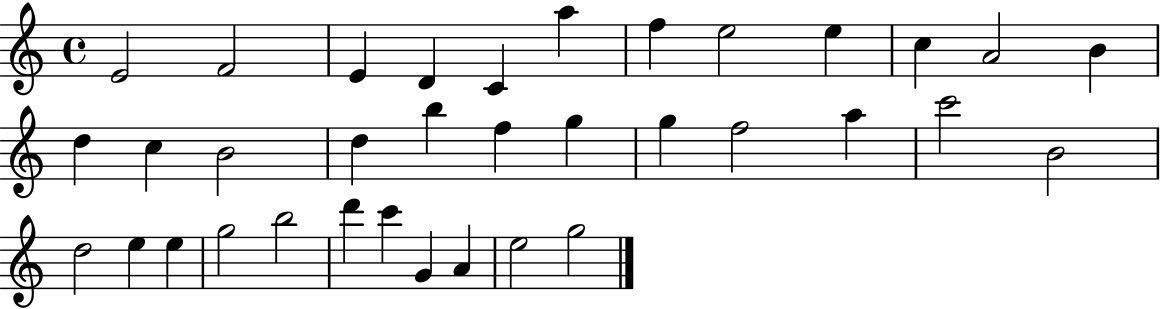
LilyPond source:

{
  \clef treble
  \time 4/4
  \defaultTimeSignature
  \key c \major
  e'2 f'2 | e'4 d'4 c'4 a''4 | f''4 e''2 e''4 | c''4 a'2 b'4 | \break d''4 c''4 b'2 | d''4 b''4 f''4 g''4 | g''4 f''2 a''4 | c'''2 b'2 | \break d''2 e''4 e''4 | g''2 b''2 | d'''4 c'''4 g'4 a'4 | e''2 g''2 | \break \bar "|."
}